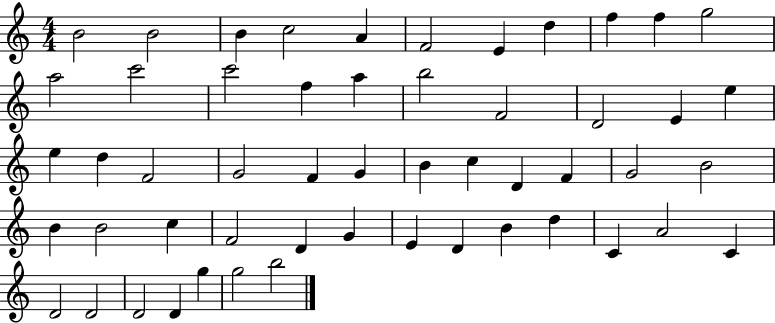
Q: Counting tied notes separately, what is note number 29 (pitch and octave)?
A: C5